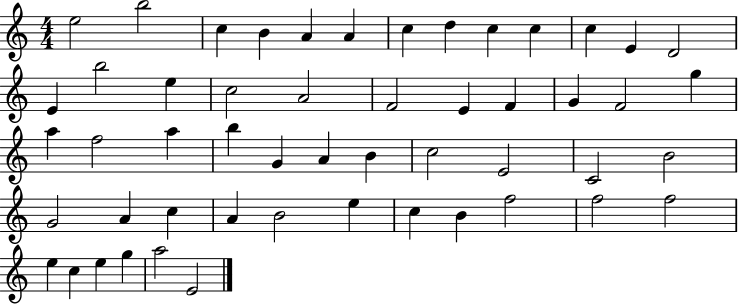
E5/h B5/h C5/q B4/q A4/q A4/q C5/q D5/q C5/q C5/q C5/q E4/q D4/h E4/q B5/h E5/q C5/h A4/h F4/h E4/q F4/q G4/q F4/h G5/q A5/q F5/h A5/q B5/q G4/q A4/q B4/q C5/h E4/h C4/h B4/h G4/h A4/q C5/q A4/q B4/h E5/q C5/q B4/q F5/h F5/h F5/h E5/q C5/q E5/q G5/q A5/h E4/h